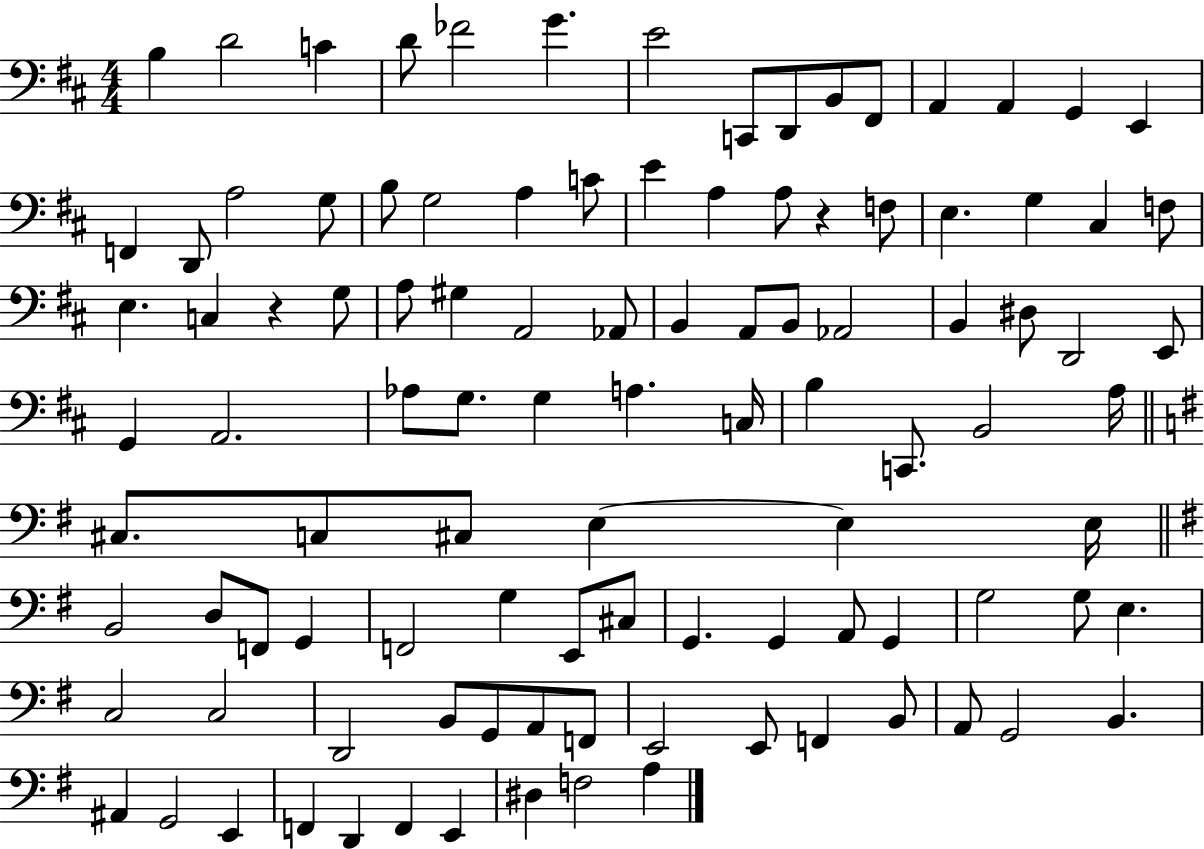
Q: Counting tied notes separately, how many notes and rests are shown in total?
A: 104